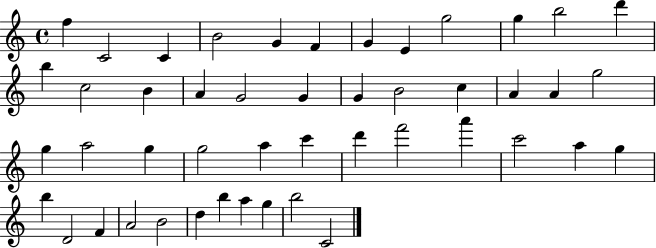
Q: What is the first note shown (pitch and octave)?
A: F5